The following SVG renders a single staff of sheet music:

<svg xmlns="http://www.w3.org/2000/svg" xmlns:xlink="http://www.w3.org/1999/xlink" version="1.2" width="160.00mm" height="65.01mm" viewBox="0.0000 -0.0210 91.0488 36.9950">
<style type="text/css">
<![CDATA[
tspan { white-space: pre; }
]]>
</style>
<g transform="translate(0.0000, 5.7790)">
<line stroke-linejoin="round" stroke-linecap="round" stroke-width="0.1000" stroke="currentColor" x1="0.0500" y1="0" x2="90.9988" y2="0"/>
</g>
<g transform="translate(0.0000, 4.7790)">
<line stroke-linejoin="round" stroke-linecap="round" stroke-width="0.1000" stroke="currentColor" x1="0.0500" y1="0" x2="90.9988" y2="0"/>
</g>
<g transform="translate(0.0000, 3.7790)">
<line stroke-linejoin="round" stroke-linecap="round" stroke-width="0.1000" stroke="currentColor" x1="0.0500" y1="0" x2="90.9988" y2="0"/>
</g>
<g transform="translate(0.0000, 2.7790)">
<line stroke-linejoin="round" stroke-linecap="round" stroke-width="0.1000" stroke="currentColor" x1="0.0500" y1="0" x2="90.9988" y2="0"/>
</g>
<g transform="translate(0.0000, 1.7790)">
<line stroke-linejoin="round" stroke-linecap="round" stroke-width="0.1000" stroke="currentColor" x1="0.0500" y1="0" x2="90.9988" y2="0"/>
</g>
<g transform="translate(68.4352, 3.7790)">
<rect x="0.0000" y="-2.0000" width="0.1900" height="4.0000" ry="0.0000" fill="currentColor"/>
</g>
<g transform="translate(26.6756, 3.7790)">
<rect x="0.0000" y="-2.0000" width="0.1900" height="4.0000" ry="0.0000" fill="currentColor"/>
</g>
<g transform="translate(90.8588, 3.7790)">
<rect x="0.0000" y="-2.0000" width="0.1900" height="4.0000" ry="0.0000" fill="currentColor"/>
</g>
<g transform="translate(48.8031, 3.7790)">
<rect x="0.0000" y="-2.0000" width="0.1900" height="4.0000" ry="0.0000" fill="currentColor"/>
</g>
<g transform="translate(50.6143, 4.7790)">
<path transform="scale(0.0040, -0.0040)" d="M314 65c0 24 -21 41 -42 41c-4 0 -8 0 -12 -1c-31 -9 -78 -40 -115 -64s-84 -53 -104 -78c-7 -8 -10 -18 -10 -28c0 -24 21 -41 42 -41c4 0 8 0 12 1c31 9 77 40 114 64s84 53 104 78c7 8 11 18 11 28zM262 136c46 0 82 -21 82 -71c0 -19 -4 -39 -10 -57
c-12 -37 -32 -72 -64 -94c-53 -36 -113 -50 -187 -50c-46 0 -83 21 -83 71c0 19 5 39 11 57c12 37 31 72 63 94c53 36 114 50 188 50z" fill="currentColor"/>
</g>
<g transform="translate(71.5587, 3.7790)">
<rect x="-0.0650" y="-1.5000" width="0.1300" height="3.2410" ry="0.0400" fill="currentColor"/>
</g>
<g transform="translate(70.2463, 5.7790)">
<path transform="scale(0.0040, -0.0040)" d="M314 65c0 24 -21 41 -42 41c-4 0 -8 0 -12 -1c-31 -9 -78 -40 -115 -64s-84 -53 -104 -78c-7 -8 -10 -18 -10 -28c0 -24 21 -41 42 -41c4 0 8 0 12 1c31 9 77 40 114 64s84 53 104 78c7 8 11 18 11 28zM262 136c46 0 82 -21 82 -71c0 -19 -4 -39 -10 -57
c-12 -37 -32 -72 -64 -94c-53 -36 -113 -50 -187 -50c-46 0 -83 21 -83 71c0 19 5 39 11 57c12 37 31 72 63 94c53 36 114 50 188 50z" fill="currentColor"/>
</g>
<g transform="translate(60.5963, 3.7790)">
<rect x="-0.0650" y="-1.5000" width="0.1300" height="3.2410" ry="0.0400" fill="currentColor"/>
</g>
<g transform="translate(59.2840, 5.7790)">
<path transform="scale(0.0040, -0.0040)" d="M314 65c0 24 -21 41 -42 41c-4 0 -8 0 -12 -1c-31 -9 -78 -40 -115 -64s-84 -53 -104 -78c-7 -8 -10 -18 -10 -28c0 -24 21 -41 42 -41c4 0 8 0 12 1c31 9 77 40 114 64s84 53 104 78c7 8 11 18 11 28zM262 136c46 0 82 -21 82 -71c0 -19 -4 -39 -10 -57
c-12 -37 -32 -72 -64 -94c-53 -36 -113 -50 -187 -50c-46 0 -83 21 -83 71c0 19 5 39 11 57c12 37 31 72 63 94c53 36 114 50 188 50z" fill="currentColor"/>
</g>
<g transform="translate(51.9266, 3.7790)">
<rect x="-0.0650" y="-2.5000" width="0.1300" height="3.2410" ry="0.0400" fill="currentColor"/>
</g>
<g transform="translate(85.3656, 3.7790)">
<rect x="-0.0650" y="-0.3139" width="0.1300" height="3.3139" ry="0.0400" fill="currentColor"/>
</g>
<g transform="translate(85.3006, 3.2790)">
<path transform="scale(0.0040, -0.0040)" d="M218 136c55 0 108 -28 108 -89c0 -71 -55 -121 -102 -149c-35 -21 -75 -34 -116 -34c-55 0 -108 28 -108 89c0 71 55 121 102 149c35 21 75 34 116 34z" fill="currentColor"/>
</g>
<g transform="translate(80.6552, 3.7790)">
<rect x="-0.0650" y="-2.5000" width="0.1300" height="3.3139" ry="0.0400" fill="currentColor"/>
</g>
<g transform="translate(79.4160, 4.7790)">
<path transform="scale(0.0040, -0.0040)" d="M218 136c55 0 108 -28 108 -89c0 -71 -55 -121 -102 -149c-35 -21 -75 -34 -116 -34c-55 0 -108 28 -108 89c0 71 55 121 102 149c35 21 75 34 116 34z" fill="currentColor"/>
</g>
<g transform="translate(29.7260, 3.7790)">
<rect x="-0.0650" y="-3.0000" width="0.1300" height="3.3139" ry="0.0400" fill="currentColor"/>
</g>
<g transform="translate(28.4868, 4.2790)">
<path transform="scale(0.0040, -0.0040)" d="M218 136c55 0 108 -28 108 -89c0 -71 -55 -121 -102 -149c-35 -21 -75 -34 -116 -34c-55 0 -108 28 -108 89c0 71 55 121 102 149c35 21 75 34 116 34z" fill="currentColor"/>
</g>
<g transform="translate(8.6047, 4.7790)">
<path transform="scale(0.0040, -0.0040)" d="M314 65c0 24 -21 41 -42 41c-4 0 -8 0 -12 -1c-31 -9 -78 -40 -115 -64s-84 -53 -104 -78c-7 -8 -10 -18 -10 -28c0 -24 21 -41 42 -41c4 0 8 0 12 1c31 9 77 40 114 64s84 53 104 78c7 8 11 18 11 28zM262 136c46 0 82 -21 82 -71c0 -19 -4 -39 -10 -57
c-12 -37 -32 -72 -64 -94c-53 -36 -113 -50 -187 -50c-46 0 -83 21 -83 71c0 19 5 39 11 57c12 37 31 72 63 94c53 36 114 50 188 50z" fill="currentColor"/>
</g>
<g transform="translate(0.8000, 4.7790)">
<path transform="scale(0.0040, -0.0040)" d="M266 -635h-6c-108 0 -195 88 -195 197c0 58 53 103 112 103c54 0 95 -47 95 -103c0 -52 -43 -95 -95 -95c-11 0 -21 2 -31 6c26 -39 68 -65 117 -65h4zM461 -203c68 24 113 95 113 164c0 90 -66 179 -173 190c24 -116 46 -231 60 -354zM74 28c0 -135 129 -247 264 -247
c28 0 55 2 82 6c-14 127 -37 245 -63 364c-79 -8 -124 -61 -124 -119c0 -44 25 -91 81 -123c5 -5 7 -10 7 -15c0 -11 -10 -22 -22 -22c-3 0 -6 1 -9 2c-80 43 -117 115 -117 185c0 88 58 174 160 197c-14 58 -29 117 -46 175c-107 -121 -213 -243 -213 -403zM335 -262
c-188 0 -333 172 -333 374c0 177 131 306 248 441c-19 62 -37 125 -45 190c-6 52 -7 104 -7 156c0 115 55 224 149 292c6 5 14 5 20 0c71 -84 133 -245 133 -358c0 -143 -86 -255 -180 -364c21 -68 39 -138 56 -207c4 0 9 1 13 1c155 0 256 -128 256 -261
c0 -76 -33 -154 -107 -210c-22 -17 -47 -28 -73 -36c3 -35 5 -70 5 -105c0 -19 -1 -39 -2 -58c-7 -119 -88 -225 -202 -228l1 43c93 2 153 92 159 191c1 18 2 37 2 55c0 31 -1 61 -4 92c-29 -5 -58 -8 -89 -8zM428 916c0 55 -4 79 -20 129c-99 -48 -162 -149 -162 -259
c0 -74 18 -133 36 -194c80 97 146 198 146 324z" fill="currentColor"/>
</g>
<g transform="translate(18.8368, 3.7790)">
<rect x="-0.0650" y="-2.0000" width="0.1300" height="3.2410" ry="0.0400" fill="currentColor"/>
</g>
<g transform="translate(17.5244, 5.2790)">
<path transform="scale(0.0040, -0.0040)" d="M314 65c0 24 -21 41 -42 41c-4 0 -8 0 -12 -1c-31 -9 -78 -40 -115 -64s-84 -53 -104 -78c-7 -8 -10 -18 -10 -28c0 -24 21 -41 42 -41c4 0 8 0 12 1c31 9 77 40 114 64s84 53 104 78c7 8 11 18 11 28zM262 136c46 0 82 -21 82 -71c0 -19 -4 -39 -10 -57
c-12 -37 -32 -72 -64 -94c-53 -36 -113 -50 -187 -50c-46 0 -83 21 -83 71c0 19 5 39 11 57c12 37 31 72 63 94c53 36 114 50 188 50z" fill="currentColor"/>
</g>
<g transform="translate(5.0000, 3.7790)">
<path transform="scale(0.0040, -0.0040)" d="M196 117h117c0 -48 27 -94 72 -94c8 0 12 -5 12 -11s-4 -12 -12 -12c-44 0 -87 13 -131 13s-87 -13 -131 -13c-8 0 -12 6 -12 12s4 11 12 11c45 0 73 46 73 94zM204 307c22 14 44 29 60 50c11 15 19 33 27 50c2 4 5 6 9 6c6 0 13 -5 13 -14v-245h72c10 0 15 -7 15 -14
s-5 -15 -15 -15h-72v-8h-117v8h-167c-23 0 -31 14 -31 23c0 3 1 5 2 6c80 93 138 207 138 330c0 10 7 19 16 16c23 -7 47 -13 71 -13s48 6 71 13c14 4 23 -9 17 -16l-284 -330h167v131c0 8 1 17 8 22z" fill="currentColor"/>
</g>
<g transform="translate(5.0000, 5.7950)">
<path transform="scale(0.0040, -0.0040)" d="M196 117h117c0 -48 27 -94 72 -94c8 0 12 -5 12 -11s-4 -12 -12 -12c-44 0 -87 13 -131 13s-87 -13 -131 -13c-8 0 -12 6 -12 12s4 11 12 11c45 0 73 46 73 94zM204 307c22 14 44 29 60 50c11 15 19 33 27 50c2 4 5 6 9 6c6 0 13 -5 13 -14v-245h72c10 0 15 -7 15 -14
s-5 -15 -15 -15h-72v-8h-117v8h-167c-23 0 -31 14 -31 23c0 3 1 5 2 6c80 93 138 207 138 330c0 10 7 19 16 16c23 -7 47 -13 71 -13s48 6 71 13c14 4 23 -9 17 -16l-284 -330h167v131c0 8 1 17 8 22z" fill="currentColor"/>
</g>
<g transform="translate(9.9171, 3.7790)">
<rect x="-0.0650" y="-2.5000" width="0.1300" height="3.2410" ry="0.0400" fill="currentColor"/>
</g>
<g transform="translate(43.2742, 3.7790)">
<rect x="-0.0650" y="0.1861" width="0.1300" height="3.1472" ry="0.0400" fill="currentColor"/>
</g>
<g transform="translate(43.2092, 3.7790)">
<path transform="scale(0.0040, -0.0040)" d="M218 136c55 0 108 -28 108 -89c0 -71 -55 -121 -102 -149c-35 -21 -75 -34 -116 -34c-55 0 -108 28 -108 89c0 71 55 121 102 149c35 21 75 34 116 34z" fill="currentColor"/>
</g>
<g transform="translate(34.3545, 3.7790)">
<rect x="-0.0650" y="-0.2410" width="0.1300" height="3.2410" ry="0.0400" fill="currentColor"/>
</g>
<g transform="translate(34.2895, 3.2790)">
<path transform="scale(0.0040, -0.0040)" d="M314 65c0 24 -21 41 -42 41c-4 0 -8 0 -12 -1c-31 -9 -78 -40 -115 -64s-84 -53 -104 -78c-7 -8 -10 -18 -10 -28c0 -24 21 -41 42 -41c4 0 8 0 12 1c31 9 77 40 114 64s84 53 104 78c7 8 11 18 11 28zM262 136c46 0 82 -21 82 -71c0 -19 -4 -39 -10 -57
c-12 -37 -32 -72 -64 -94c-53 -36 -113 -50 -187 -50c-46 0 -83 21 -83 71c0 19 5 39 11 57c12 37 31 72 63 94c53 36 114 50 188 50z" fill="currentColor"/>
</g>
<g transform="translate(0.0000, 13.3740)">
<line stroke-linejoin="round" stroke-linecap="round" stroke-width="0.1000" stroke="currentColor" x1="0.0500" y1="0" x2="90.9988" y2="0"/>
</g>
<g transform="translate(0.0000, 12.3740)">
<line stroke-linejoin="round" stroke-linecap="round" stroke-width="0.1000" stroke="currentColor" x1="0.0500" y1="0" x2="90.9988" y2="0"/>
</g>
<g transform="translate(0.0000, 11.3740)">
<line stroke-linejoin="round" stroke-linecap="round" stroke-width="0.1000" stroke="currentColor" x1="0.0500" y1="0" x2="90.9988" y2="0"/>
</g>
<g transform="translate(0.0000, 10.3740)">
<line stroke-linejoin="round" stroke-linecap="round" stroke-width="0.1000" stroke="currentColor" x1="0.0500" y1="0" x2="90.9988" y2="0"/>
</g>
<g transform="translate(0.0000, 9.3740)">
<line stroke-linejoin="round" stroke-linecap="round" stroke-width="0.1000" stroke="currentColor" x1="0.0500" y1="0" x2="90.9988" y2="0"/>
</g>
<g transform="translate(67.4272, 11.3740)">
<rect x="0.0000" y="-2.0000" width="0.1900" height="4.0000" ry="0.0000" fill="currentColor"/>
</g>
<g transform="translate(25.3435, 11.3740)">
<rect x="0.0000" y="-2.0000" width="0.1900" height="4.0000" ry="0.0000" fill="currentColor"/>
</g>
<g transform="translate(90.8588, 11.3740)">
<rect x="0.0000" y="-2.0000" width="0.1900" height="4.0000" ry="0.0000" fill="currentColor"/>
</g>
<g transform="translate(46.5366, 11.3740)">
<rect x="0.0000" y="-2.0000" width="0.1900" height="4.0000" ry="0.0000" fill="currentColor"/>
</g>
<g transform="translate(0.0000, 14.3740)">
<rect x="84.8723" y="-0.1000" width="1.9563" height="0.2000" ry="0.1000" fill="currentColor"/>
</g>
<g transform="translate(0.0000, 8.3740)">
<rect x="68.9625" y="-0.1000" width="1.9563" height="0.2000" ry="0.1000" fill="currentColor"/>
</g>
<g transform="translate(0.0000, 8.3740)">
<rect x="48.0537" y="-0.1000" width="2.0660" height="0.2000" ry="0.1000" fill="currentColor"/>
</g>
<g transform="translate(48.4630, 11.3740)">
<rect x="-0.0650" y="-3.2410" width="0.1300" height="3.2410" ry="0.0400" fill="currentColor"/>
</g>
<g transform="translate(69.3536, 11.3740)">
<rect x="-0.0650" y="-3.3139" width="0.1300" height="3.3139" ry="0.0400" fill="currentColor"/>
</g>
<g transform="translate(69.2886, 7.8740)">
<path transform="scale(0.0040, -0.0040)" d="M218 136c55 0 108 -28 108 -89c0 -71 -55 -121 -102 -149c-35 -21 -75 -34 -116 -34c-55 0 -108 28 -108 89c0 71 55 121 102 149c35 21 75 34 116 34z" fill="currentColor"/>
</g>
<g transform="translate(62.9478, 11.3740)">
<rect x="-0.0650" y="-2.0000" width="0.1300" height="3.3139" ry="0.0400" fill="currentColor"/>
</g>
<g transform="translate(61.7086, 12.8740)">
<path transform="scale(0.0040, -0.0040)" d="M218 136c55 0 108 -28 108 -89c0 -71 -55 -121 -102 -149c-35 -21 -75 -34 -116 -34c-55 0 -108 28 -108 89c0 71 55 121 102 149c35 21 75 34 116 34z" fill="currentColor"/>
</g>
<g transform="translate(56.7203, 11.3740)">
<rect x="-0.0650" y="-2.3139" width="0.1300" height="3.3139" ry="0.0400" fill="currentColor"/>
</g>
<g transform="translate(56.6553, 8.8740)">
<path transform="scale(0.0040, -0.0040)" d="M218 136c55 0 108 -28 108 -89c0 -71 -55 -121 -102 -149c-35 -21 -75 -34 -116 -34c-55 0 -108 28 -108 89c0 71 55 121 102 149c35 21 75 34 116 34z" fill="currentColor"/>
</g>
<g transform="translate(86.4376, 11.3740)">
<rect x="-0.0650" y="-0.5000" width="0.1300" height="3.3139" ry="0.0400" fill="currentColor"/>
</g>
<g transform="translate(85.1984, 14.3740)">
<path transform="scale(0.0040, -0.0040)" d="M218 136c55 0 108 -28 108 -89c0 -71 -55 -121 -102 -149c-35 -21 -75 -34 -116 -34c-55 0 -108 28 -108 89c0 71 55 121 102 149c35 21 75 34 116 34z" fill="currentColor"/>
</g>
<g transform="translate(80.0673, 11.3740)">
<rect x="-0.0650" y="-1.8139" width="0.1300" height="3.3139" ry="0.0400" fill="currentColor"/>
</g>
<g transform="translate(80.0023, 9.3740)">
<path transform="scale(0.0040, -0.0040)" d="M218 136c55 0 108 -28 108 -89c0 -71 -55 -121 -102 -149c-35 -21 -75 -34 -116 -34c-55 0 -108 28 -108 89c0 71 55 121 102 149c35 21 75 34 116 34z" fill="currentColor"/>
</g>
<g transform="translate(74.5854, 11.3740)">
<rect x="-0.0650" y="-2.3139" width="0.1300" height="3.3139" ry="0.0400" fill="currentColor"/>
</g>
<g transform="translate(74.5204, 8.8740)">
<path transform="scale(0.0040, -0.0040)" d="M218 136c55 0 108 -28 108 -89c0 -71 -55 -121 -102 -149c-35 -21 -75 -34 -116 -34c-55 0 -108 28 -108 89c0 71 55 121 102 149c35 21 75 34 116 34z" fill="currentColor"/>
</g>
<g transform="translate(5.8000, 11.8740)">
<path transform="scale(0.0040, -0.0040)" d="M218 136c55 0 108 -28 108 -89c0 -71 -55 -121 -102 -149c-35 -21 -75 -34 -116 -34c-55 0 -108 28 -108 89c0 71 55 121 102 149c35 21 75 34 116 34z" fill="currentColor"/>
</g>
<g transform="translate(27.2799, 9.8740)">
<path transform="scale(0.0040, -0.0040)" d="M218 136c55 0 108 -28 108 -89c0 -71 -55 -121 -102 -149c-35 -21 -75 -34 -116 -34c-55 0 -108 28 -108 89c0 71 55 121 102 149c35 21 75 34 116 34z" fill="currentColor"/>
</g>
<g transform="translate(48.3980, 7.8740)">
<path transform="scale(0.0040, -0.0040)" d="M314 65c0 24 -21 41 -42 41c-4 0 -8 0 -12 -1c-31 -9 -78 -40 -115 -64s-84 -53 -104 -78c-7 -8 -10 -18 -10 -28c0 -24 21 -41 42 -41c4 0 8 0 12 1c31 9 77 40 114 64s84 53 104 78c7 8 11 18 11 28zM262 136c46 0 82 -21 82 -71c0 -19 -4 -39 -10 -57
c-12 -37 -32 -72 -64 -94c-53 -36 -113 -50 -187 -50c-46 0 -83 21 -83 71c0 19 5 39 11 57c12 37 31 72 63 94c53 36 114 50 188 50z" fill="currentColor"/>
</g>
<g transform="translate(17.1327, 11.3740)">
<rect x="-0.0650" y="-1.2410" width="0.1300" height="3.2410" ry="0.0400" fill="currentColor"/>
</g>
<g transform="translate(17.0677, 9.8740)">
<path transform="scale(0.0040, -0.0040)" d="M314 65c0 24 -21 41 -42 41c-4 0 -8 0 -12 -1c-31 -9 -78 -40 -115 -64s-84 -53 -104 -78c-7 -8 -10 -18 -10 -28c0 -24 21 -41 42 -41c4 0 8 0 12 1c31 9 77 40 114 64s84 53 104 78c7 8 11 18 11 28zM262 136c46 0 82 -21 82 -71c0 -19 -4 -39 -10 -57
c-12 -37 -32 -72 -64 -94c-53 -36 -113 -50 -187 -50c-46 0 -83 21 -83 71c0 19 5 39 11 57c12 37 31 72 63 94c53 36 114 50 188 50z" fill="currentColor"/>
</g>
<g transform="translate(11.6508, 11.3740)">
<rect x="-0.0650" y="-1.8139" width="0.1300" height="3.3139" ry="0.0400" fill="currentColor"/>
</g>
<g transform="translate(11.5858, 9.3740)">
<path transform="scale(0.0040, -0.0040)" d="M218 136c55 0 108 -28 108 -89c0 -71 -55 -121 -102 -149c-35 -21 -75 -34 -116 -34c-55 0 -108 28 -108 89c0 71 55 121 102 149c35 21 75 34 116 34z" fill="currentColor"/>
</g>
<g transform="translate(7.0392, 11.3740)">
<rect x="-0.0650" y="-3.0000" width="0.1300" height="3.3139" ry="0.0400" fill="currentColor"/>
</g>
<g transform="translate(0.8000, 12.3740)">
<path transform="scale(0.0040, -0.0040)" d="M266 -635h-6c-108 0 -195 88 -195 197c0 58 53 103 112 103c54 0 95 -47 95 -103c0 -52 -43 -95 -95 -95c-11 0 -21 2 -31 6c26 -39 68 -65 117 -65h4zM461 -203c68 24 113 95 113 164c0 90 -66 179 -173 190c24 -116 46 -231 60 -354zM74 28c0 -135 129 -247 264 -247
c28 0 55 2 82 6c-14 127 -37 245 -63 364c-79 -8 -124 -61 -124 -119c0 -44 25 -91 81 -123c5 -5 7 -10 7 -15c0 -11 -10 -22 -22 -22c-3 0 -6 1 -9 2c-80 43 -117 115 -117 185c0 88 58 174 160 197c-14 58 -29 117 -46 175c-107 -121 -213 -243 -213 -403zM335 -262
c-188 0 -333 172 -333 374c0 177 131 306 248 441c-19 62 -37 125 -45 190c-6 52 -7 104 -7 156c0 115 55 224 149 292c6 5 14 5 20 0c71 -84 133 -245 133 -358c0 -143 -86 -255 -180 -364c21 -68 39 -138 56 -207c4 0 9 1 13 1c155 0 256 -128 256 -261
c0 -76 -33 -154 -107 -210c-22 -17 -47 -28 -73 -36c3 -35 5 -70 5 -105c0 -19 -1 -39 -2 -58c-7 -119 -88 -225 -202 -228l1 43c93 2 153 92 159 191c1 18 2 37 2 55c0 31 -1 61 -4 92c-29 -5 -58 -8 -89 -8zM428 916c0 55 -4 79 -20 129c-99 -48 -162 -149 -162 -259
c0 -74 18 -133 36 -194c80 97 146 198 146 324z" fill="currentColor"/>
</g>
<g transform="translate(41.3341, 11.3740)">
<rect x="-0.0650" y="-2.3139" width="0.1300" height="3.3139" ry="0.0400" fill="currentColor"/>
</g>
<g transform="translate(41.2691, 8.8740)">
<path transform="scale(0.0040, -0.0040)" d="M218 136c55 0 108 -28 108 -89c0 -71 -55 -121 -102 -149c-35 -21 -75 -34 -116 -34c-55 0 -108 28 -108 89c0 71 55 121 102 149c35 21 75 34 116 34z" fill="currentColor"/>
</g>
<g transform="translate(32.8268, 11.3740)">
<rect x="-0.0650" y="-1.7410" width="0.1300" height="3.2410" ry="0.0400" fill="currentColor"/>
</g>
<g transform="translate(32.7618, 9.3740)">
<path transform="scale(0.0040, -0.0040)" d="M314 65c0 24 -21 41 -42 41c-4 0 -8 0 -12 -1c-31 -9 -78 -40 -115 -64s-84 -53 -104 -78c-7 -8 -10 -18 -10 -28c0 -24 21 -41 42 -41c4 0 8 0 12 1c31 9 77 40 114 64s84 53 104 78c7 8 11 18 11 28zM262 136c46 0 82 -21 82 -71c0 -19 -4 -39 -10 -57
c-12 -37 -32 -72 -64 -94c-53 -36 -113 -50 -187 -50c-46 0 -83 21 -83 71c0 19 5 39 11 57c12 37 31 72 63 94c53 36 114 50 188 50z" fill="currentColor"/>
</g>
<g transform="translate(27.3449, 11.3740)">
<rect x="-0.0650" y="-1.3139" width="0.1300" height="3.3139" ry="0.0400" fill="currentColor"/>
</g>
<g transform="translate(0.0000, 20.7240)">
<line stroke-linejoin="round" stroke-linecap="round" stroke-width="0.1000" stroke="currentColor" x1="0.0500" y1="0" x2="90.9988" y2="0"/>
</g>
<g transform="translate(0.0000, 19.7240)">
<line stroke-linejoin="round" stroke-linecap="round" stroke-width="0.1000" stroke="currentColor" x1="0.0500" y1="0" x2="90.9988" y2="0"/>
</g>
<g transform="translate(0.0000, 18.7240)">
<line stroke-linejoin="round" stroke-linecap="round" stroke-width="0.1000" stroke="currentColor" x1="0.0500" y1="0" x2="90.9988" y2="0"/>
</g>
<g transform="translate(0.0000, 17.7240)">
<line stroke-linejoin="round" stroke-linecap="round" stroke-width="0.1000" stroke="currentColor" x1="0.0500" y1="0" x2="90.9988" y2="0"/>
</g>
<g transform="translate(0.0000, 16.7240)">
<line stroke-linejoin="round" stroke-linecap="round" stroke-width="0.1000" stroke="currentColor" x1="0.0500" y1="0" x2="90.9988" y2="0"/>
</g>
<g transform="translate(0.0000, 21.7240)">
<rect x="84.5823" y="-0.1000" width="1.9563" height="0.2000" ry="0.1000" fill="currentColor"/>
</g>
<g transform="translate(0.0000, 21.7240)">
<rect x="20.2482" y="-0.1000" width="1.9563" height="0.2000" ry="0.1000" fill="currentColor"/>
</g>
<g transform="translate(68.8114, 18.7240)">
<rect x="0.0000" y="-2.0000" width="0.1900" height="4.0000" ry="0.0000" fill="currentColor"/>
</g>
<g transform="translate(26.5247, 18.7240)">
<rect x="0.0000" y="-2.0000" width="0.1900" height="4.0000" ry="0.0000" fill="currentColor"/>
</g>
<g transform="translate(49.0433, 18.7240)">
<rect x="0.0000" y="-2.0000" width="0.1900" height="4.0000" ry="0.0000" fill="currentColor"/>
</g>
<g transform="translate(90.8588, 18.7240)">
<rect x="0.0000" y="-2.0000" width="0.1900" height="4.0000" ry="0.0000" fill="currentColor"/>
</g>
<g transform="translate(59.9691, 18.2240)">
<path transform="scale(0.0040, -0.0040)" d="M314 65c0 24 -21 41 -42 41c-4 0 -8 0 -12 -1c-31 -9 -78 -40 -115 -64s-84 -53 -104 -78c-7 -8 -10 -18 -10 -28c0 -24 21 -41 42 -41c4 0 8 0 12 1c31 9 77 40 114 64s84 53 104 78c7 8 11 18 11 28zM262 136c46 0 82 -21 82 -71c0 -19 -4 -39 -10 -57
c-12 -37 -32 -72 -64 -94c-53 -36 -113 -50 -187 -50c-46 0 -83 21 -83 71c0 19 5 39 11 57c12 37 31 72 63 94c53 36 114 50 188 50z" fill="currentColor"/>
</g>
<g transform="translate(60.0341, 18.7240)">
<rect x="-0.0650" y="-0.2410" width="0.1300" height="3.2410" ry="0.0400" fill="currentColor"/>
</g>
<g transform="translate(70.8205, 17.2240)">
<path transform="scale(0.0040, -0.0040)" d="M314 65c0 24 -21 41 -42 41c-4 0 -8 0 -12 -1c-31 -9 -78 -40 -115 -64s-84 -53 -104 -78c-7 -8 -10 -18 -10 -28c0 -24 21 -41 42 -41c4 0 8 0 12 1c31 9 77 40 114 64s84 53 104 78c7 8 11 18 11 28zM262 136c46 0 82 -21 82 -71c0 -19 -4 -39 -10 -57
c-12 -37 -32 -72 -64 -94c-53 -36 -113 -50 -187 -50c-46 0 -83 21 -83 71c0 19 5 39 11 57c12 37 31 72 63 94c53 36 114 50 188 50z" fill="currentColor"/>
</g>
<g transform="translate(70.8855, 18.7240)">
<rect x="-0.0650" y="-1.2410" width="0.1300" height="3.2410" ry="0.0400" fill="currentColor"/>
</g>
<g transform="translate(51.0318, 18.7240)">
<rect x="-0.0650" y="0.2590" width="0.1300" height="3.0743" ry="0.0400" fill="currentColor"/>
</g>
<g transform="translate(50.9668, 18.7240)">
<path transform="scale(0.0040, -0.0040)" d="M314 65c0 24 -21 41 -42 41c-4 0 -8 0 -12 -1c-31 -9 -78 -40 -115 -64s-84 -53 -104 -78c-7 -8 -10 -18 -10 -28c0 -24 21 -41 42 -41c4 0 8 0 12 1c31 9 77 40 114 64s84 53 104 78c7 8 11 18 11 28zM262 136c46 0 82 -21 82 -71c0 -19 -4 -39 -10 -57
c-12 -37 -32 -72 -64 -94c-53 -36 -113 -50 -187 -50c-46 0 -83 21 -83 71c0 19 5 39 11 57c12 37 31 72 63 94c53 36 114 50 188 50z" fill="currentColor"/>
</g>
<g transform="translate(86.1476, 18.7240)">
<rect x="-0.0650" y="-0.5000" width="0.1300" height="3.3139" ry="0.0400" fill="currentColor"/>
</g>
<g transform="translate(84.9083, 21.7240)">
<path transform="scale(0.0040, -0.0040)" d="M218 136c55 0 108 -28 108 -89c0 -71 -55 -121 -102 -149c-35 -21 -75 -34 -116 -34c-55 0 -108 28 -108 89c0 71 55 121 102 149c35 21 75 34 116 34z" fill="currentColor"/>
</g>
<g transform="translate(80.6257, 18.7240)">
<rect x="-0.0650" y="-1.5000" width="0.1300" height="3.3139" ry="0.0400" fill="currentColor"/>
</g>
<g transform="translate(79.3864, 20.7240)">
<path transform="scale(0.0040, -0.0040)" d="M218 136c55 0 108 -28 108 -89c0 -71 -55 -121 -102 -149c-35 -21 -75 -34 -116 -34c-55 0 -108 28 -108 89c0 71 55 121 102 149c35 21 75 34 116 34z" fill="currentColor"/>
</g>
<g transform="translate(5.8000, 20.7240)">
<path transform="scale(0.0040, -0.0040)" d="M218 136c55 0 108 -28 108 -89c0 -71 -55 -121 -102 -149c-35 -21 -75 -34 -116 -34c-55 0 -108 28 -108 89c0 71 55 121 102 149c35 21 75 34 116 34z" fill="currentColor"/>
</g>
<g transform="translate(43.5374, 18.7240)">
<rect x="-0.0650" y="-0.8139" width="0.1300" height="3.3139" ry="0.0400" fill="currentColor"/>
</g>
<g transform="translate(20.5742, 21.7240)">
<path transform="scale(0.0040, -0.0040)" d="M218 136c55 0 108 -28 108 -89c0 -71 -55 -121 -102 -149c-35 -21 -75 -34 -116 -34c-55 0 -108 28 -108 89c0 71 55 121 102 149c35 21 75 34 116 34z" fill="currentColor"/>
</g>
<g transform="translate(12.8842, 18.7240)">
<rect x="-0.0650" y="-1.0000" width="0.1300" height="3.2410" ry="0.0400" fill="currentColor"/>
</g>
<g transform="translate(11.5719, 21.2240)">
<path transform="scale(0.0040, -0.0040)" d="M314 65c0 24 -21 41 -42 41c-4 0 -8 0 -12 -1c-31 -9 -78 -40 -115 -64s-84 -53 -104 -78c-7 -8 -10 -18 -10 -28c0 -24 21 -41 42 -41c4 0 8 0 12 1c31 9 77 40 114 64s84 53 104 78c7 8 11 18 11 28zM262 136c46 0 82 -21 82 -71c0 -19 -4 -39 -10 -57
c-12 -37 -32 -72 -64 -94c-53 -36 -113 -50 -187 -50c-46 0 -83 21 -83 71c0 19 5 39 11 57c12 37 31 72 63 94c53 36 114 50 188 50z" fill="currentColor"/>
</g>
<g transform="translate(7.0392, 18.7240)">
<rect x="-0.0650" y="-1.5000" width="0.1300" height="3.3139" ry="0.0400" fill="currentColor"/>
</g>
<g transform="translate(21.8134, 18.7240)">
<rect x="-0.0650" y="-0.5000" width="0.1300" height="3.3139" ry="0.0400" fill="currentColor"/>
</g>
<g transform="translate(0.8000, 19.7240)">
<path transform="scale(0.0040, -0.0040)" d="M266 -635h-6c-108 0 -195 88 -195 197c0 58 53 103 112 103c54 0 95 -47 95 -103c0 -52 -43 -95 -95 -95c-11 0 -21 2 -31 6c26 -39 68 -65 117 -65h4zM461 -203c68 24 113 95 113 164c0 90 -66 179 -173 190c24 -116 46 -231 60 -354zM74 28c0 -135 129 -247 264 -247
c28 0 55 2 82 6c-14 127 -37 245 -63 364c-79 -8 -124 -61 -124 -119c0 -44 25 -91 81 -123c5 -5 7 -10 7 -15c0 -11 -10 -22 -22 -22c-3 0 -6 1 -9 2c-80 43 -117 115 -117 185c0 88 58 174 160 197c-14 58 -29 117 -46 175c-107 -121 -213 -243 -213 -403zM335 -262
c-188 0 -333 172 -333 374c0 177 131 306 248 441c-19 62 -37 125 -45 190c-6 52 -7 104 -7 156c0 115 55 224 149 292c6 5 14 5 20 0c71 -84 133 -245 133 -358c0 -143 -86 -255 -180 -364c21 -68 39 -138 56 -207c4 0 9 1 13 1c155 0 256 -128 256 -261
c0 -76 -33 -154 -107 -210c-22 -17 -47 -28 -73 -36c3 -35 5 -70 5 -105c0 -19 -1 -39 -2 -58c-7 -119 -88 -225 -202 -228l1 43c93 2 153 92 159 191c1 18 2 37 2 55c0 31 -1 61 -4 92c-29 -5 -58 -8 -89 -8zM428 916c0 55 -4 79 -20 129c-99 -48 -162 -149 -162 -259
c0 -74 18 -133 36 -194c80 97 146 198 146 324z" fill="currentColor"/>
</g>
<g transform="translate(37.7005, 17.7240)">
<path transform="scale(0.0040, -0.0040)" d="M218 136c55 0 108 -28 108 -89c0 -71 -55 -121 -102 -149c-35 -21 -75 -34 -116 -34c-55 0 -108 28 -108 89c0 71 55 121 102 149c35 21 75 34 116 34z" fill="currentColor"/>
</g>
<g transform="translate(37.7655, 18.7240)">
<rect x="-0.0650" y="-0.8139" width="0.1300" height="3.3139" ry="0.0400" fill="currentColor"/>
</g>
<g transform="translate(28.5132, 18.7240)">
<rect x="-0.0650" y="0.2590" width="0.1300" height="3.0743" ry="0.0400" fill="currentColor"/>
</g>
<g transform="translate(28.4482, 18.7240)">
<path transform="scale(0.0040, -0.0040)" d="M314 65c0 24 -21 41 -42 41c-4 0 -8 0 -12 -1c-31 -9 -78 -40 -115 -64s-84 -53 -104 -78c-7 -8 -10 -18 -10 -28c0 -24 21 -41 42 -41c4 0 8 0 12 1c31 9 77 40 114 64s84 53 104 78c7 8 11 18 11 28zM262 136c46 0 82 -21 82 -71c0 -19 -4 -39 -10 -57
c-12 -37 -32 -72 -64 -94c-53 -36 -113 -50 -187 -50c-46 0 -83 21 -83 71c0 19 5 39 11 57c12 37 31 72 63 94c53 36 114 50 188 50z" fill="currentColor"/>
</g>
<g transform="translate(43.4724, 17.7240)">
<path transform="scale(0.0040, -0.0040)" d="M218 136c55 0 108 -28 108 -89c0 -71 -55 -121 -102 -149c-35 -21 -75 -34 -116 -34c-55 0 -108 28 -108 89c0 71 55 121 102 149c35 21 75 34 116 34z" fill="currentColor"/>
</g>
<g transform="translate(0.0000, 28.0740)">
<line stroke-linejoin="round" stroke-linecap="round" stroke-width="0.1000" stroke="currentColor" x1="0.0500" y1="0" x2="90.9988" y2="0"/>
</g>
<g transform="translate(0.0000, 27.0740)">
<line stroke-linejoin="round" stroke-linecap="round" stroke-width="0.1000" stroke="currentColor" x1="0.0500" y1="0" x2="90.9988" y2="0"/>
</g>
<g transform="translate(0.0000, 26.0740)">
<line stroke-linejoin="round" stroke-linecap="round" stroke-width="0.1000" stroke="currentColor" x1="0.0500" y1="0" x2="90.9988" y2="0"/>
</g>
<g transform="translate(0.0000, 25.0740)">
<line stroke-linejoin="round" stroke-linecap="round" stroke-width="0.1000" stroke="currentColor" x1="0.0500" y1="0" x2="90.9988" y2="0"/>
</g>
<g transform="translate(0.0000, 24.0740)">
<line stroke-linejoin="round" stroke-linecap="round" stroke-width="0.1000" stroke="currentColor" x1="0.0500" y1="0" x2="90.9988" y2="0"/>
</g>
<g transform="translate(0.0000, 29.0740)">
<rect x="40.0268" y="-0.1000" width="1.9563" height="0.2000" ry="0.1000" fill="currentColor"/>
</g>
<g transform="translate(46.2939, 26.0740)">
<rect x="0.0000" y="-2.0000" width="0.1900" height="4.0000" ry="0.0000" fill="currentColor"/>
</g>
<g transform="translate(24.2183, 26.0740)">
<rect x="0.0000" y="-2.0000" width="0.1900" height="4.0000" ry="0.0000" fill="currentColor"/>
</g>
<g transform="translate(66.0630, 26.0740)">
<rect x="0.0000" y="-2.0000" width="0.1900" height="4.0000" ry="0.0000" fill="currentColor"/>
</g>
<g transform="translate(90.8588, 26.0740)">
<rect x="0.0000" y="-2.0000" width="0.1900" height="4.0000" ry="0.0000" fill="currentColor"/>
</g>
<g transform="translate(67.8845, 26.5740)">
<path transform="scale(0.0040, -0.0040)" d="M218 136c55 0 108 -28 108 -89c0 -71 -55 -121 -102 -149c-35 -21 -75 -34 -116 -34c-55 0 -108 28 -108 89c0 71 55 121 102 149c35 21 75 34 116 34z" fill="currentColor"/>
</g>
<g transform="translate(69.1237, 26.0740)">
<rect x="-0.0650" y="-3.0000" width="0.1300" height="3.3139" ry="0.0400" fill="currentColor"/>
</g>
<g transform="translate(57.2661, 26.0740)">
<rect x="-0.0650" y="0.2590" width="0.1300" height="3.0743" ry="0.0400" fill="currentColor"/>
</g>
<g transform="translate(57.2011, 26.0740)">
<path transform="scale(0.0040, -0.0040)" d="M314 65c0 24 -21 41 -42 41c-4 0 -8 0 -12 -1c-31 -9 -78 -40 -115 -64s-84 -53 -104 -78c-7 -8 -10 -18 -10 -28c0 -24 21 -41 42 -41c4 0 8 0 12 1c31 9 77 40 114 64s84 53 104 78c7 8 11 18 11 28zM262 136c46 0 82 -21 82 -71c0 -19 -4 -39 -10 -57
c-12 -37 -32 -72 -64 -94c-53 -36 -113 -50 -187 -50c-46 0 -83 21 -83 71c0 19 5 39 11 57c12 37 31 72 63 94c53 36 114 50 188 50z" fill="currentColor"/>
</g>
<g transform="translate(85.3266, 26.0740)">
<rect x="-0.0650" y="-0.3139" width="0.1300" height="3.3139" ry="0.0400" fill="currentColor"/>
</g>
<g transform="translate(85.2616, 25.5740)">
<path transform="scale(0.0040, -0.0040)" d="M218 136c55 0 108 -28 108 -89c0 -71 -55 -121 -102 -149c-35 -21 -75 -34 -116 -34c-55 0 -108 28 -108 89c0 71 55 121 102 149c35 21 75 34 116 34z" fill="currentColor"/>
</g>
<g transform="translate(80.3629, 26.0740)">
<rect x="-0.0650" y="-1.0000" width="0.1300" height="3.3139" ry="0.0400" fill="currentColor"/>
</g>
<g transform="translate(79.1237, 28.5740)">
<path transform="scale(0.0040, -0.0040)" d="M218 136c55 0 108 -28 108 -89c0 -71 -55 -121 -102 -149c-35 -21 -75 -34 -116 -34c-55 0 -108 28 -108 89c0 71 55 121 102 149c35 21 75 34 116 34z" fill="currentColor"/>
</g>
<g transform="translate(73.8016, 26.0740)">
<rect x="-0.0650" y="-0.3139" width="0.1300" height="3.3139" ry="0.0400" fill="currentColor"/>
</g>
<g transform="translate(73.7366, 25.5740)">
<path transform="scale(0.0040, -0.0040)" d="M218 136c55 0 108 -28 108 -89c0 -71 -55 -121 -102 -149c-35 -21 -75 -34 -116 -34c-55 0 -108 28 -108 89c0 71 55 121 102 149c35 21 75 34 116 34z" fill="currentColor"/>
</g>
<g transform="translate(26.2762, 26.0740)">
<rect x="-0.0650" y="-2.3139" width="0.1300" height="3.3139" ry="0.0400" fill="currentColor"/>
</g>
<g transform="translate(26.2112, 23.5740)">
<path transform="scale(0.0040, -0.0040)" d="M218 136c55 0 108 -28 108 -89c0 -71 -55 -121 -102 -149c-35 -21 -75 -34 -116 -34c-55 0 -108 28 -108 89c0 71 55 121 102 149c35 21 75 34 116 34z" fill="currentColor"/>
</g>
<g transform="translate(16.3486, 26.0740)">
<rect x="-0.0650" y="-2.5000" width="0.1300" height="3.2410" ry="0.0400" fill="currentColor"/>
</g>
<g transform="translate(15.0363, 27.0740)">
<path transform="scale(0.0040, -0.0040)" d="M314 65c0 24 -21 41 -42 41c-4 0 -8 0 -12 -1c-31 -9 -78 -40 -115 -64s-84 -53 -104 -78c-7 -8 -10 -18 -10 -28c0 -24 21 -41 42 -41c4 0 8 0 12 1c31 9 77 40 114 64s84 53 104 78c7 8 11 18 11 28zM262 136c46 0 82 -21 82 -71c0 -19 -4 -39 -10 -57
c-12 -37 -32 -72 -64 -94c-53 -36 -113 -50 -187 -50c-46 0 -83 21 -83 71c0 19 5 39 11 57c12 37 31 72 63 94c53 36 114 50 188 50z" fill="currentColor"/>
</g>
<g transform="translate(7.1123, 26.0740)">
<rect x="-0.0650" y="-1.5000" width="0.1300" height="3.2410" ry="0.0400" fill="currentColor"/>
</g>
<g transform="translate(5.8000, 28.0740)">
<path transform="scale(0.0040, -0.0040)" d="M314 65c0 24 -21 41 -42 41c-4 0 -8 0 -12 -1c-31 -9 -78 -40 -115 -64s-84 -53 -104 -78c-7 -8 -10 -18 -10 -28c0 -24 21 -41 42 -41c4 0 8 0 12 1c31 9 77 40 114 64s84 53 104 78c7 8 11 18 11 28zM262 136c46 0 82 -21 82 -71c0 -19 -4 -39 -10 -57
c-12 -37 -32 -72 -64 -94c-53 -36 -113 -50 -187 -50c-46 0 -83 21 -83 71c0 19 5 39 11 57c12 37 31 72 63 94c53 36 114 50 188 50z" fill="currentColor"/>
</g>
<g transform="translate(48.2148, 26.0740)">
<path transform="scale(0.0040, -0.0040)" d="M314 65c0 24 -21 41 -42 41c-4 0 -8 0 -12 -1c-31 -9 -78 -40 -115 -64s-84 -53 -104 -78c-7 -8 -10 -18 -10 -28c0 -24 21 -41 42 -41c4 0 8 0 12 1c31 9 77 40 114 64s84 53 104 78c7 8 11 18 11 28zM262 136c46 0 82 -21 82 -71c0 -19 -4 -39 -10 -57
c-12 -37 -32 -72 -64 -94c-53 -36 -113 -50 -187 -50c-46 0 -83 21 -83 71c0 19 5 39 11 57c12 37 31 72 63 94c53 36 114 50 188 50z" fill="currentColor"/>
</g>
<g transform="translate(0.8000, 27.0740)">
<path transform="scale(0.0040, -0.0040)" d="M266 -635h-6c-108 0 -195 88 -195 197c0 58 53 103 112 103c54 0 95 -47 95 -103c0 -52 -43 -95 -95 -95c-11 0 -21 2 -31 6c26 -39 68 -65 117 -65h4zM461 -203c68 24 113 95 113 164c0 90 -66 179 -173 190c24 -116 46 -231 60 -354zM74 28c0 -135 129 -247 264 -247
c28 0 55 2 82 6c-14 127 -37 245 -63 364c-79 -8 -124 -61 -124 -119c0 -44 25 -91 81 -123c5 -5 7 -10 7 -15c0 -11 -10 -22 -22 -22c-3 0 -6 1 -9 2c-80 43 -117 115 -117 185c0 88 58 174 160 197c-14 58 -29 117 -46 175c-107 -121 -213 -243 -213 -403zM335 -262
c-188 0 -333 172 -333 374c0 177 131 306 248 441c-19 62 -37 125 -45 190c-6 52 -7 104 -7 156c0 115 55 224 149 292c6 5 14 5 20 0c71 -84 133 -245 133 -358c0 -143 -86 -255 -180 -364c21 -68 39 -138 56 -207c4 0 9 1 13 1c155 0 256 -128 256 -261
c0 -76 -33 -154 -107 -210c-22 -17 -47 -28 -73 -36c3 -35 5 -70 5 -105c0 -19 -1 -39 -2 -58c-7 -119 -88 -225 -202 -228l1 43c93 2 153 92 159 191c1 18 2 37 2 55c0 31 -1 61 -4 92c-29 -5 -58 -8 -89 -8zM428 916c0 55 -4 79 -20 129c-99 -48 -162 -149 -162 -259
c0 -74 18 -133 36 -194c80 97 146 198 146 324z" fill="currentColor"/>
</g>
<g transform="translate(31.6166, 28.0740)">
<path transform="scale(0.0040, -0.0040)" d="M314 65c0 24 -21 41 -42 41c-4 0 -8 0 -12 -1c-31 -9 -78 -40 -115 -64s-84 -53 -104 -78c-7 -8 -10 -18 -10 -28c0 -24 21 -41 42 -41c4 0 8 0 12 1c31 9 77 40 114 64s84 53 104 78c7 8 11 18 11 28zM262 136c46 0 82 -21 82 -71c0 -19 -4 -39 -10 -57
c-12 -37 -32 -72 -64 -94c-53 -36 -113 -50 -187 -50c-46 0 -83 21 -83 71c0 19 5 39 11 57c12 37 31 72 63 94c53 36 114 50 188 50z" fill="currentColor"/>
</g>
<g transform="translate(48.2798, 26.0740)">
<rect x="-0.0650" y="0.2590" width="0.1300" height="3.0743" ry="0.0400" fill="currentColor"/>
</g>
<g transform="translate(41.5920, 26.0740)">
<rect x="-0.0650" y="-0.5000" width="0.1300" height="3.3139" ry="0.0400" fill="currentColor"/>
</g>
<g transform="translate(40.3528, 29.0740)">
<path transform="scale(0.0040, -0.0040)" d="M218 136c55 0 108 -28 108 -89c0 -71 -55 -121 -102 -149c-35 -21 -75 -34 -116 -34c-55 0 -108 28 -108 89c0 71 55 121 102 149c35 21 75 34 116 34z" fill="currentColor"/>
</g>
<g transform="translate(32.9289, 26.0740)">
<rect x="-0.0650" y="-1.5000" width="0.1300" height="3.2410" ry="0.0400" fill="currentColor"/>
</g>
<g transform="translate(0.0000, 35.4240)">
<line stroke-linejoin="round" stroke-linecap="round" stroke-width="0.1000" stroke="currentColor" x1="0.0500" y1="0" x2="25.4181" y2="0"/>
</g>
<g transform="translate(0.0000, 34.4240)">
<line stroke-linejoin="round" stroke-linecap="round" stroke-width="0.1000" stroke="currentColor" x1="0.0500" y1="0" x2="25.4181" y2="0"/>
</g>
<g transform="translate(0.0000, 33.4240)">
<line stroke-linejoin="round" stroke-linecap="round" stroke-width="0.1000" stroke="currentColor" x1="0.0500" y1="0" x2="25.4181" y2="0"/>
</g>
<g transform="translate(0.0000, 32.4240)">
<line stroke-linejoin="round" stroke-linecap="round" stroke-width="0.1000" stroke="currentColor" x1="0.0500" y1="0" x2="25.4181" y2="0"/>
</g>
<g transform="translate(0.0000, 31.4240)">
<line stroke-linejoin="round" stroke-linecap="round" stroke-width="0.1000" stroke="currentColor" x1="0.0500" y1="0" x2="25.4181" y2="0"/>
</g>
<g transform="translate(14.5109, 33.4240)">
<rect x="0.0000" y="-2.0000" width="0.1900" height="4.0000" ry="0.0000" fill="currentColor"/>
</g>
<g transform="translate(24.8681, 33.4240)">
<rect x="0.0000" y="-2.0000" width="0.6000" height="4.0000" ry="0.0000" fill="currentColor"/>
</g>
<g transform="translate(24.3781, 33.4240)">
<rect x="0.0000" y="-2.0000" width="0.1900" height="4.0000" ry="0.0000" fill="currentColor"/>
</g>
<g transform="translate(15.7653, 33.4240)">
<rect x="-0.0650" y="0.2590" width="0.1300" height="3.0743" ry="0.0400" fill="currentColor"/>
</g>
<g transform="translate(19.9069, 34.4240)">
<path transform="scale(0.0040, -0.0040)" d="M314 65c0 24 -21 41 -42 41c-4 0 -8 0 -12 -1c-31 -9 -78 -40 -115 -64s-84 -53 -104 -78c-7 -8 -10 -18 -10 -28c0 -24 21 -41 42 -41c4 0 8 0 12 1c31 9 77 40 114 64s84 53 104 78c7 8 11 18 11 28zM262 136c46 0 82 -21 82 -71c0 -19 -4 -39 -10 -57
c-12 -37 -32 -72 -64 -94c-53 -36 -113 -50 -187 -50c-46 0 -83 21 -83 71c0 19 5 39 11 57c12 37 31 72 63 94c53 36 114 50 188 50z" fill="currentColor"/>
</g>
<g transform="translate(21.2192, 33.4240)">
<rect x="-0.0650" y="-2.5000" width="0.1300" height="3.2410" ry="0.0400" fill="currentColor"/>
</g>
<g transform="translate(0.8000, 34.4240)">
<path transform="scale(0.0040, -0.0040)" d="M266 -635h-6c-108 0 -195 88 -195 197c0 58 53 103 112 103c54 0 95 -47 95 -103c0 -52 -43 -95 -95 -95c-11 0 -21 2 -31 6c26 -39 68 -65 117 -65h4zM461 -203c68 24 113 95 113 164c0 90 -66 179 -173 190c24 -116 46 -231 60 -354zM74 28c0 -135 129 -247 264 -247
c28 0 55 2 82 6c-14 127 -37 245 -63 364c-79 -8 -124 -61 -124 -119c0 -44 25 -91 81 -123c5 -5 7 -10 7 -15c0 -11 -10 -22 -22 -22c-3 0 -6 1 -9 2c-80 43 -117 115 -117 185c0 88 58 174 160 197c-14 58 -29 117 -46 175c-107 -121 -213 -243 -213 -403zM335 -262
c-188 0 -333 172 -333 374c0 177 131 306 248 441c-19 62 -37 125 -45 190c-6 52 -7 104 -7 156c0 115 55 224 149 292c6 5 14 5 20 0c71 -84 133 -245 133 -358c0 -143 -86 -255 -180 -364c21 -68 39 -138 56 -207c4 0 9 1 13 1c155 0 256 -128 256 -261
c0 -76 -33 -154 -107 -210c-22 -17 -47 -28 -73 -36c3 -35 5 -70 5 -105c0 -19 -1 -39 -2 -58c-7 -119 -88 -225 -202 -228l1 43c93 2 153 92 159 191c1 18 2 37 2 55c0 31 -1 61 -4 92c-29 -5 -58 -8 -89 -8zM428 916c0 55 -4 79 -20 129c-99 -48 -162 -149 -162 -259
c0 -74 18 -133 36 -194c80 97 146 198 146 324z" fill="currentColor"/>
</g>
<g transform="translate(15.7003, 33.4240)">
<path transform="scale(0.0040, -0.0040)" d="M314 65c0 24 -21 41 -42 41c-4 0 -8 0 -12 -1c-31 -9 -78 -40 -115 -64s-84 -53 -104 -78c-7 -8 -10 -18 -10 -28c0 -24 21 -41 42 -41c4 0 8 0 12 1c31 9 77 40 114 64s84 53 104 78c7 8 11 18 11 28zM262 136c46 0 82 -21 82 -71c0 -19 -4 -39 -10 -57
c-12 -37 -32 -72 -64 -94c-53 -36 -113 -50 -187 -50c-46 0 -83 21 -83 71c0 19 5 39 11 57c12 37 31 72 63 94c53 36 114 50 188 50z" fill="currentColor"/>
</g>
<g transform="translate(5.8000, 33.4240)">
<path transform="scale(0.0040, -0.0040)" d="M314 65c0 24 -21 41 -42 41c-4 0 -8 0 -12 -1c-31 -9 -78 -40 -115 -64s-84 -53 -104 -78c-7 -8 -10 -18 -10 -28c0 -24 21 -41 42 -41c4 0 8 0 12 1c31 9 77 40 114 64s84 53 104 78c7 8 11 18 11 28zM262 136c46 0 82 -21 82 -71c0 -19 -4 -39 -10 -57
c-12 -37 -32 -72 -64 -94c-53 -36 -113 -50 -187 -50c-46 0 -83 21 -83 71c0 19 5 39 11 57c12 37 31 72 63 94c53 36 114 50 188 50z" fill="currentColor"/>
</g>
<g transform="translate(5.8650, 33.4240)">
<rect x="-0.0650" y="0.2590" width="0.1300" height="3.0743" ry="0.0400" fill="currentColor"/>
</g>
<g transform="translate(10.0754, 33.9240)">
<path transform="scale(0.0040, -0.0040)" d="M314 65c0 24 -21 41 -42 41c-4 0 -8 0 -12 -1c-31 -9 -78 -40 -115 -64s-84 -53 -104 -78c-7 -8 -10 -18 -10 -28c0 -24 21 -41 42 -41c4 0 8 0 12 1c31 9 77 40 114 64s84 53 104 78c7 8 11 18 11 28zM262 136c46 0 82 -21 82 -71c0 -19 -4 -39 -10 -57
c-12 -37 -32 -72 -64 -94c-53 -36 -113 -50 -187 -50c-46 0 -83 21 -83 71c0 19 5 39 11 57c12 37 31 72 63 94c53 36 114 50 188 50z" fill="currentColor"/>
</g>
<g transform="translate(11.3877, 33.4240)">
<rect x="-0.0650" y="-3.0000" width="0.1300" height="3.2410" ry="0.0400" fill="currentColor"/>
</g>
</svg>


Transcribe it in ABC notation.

X:1
T:
M:4/4
L:1/8
K:C
G4 F4 | A2 c4 B2 | G4 E4 | E4 G2 c2 |
A2 f2 e4 | e2 f4 g2 | b4 g2 F2 | b2 g2 f2 C2 |
E2 D4 C2 | B4 d2 d2 | B4 c4 | e4 E2 C2 |
E4 G4 | g2 E4 C2 | B4 B4 | A2 c2 D2 c2 |
B4 A4 | B4 G4 |]